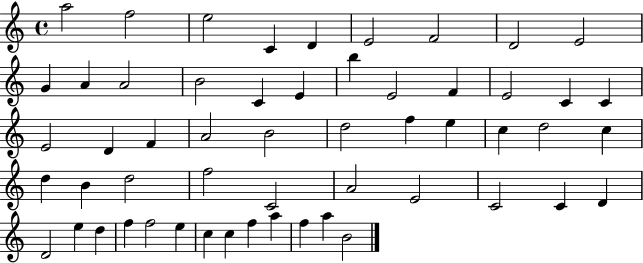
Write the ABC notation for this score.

X:1
T:
M:C
L:1/8
K:C
a4 f4 | e4 C2 D2 | E4 F4 | D4 E4 |
G2 A2 A4 | B4 C2 E2 | b2 E4 F2 | E4 C2 C2 |
E4 D2 F2 | A4 B4 | d4 f2 e2 | c2 d4 c2 |
d2 B2 d4 | f4 C4 | A4 E4 | C4 C2 D2 |
D4 e2 d2 | f2 f4 e2 | c2 c2 f2 a2 | f2 a2 B4 |]